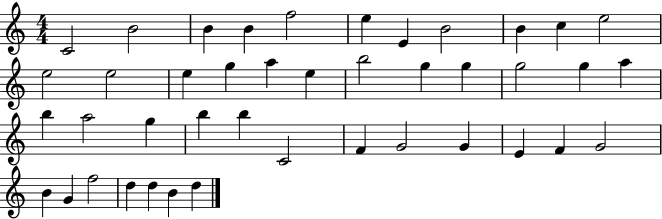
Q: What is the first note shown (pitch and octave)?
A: C4